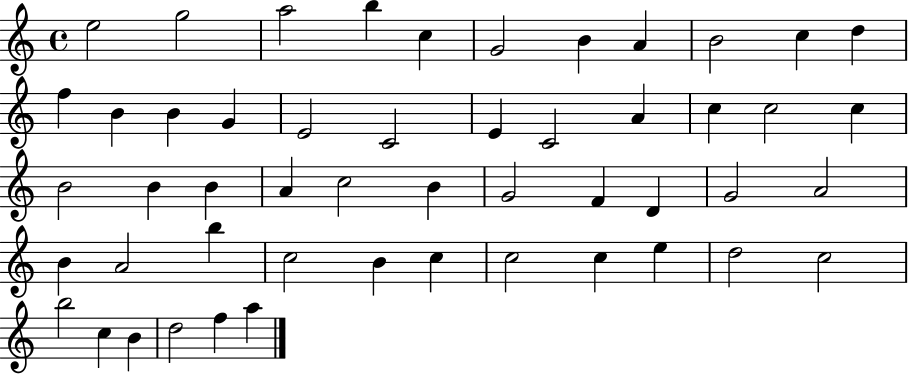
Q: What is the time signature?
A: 4/4